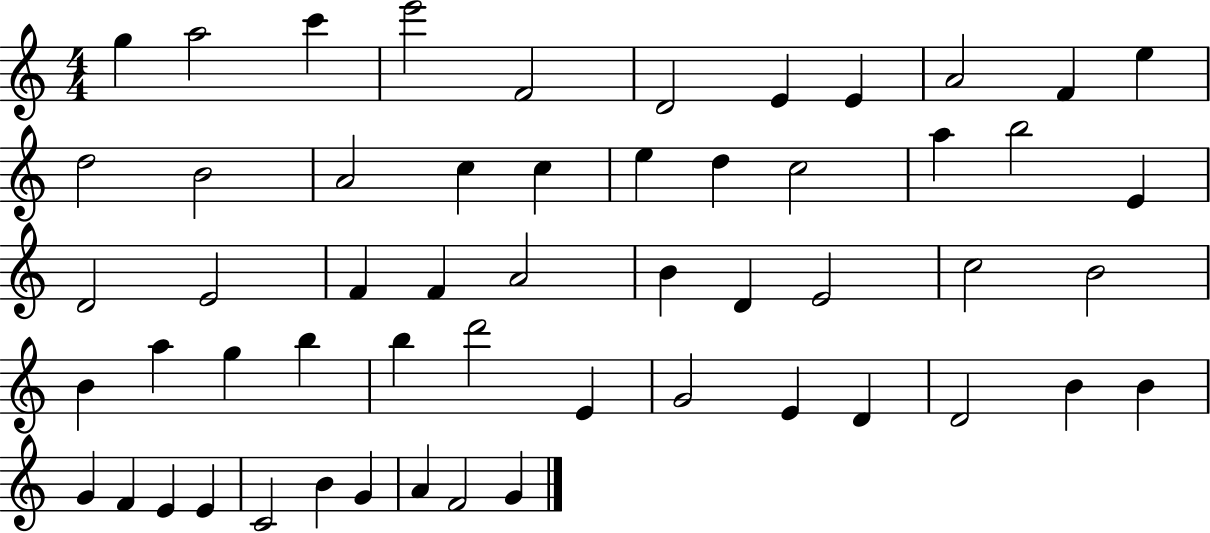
X:1
T:
M:4/4
L:1/8
K:C
g2 a4 c'2 | e'4 F4 | D4 E2 E2 | A4 F2 e2 |
d4 B4 | A4 c2 c2 | e2 d2 c4 | a2 b4 E2 |
D4 E4 | F2 F2 A4 | B2 D2 E4 | c4 B4 |
B2 a2 g2 b2 | b2 d'4 E2 | G4 E2 D2 | D4 B2 B2 |
G2 F2 E2 E2 | C4 B2 G2 | A2 F4 G2 |]